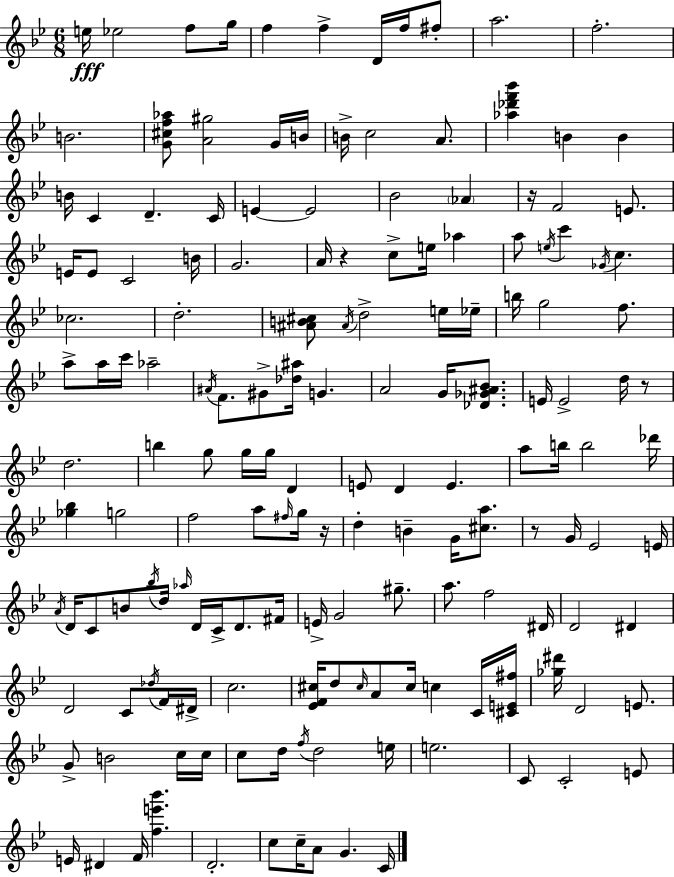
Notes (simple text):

E5/s Eb5/h F5/e G5/s F5/q F5/q D4/s F5/s F#5/e A5/h. F5/h. B4/h. [G4,C#5,F5,Ab5]/e [A4,G#5]/h G4/s B4/s B4/s C5/h A4/e. [Ab5,Db6,F6,Bb6]/q B4/q B4/q B4/s C4/q D4/q. C4/s E4/q E4/h Bb4/h Ab4/q R/s F4/h E4/e. E4/s E4/e C4/h B4/s G4/h. A4/s R/q C5/e E5/s Ab5/q A5/e {E5/s} C6/q {Gb4/s} C5/q. Cb5/h. D5/h. [A#4,B4,C#5]/e {A#4/s} D5/h E5/s Eb5/s B5/s G5/h F5/e. A5/e A5/s C6/s Ab5/h {A#4/s} F4/e. G#4/e [Db5,A#5]/s G4/q. A4/h G4/s [Db4,Gb4,A#4,Bb4]/e. E4/s E4/h D5/s R/e D5/h. B5/q G5/e G5/s G5/s D4/q E4/e D4/q E4/q. A5/e B5/s B5/h Db6/s [Gb5,Bb5]/q G5/h F5/h A5/e {F#5/s} G5/s R/s D5/q B4/q G4/s [C#5,A5]/e. R/e G4/s Eb4/h E4/s {A4/s} D4/s C4/e B4/e {Bb5/s} D5/s {Ab5/s} D4/s C4/s D4/e. F#4/s E4/s G4/h G#5/e. A5/e. F5/h D#4/s D4/h D#4/q D4/h C4/e {Db5/s} F4/s D#4/s C5/h. [Eb4,F4,C#5]/s D5/e {C#5/s} A4/e C#5/s C5/q C4/s [C#4,E4,F#5]/s [Gb5,D#6]/s D4/h E4/e. G4/e B4/h C5/s C5/s C5/e D5/s {F5/s} D5/h E5/s E5/h. C4/e C4/h E4/e E4/s D#4/q F4/s [F5,E6,Bb6]/q. D4/h. C5/e C5/s A4/e G4/q. C4/s